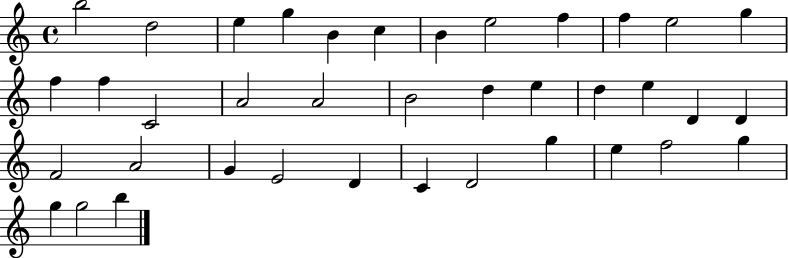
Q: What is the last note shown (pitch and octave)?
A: B5